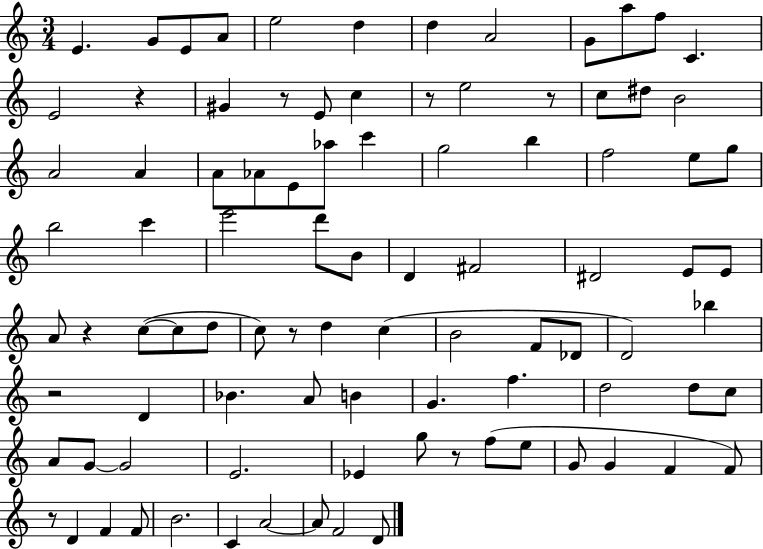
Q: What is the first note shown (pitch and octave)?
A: E4